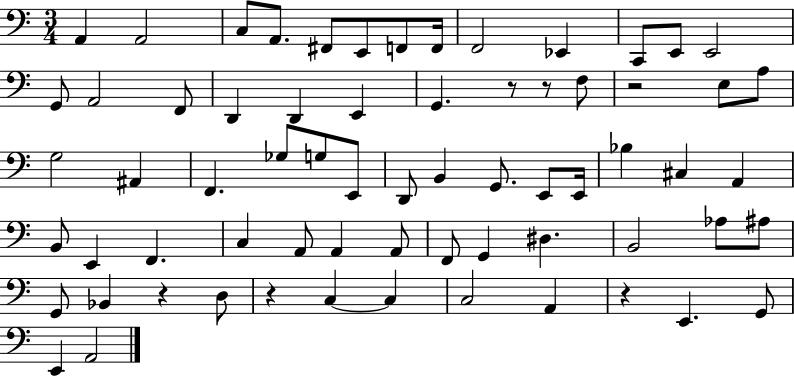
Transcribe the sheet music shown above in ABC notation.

X:1
T:
M:3/4
L:1/8
K:C clef=bass
A,,2 A,,4 | C, A,,3/2 ^F,, E,, =F,, =F,,/2 | F,,4 _E,,2 | C,, E,, E,,4 |
G,, A,,4 F,, | D,,2 D,,2 E,,2 | G,,3 z z F, | z4 E, A, |
G,4 ^A,,2 | F,,3 _G, =G, E,, | D,, B,,2 G,,3/2 E,, E,,/2 | _B,2 ^C,2 A,,2 |
B,, E,,2 F,,3 | C,2 A,, A,,2 A,, | F,, G,,2 ^D,3 | B,,4 _A, ^A, |
G,, _B,,2 z2 D, | z2 C,2- C,2 | C,4 A,,2 | z2 E,,3 G,, |
E,,2 A,,4 |]